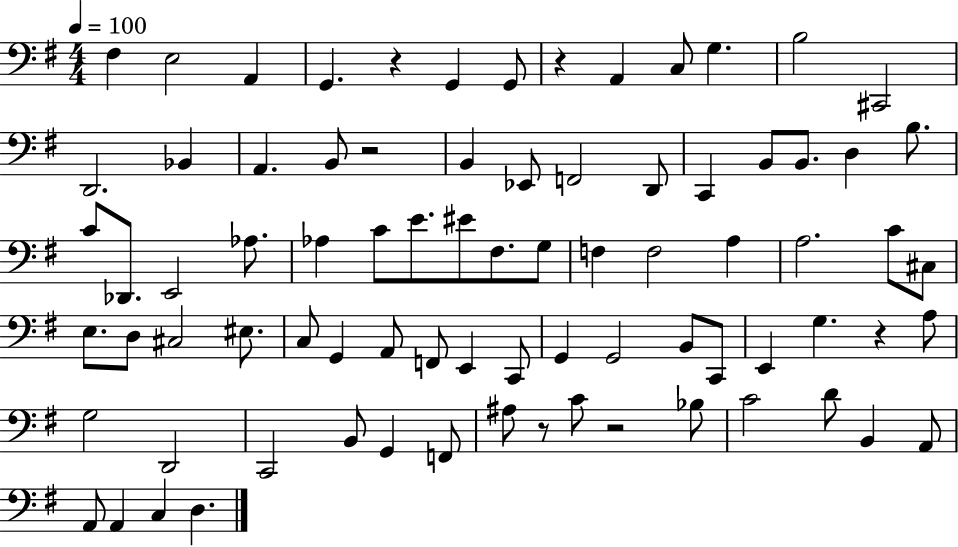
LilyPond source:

{
  \clef bass
  \numericTimeSignature
  \time 4/4
  \key g \major
  \tempo 4 = 100
  fis4 e2 a,4 | g,4. r4 g,4 g,8 | r4 a,4 c8 g4. | b2 cis,2 | \break d,2. bes,4 | a,4. b,8 r2 | b,4 ees,8 f,2 d,8 | c,4 b,8 b,8. d4 b8. | \break c'8 des,8. e,2 aes8. | aes4 c'8 e'8. eis'8 fis8. g8 | f4 f2 a4 | a2. c'8 cis8 | \break e8. d8 cis2 eis8. | c8 g,4 a,8 f,8 e,4 c,8 | g,4 g,2 b,8 c,8 | e,4 g4. r4 a8 | \break g2 d,2 | c,2 b,8 g,4 f,8 | ais8 r8 c'8 r2 bes8 | c'2 d'8 b,4 a,8 | \break a,8 a,4 c4 d4. | \bar "|."
}